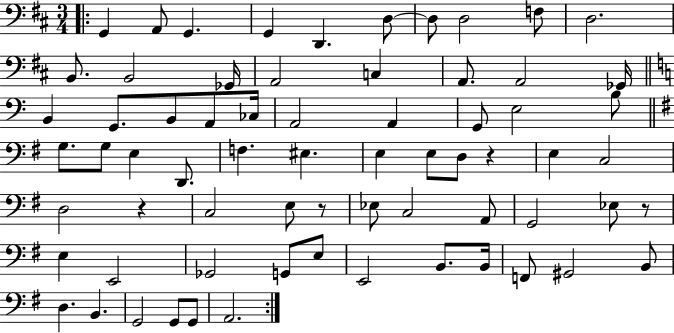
{
  \clef bass
  \numericTimeSignature
  \time 3/4
  \key d \major
  \repeat volta 2 { \bar ".|:" g,4 a,8 g,4. | g,4 d,4. d8~ | d8 d2 f8 | d2. | \break b,8. b,2 ges,16 | a,2 c4 | a,8. a,2 ges,16 | \bar "||" \break \key c \major b,4 g,8. b,8 a,8 ces16 | a,2 a,4 | g,8 e2 b8 | \bar "||" \break \key g \major g8. g8 e4 d,8. | f4. eis4. | e4 e8 d8 r4 | e4 c2 | \break d2 r4 | c2 e8 r8 | ees8 c2 a,8 | g,2 ees8 r8 | \break e4 e,2 | ges,2 g,8 e8 | e,2 b,8. b,16 | f,8 gis,2 b,8 | \break d4. b,4. | g,2 g,8 g,8 | a,2. | }
}